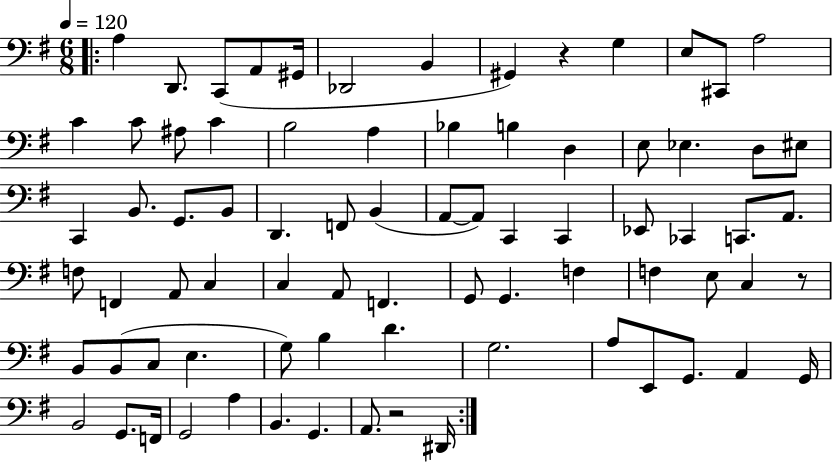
{
  \clef bass
  \numericTimeSignature
  \time 6/8
  \key g \major
  \tempo 4 = 120
  \repeat volta 2 { \bar ".|:" a4 d,8. c,8( a,8 gis,16 | des,2 b,4 | gis,4) r4 g4 | e8 cis,8 a2 | \break c'4 c'8 ais8 c'4 | b2 a4 | bes4 b4 d4 | e8 ees4. d8 eis8 | \break c,4 b,8. g,8. b,8 | d,4. f,8 b,4( | a,8~ a,8) c,4 c,4 | ees,8 ces,4 c,8. a,8. | \break f8 f,4 a,8 c4 | c4 a,8 f,4. | g,8 g,4. f4 | f4 e8 c4 r8 | \break b,8 b,8( c8 e4. | g8) b4 d'4. | g2. | a8 e,8 g,8. a,4 g,16 | \break b,2 g,8. f,16 | g,2 a4 | b,4. g,4. | a,8. r2 dis,16 | \break }
}